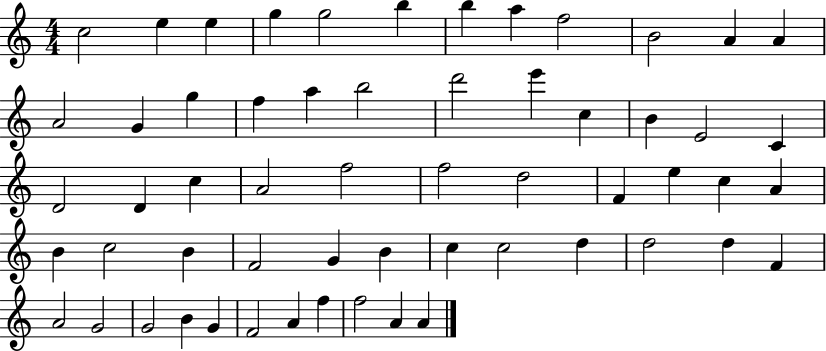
C5/h E5/q E5/q G5/q G5/h B5/q B5/q A5/q F5/h B4/h A4/q A4/q A4/h G4/q G5/q F5/q A5/q B5/h D6/h E6/q C5/q B4/q E4/h C4/q D4/h D4/q C5/q A4/h F5/h F5/h D5/h F4/q E5/q C5/q A4/q B4/q C5/h B4/q F4/h G4/q B4/q C5/q C5/h D5/q D5/h D5/q F4/q A4/h G4/h G4/h B4/q G4/q F4/h A4/q F5/q F5/h A4/q A4/q